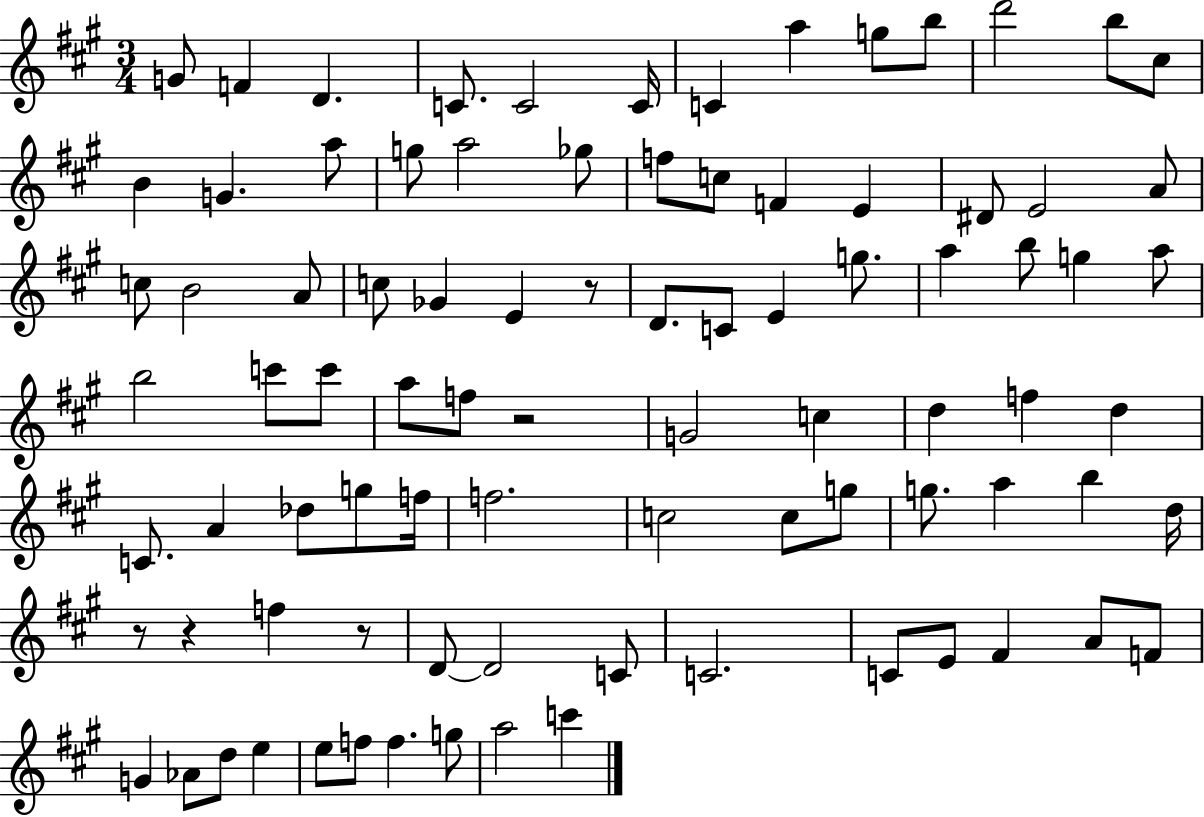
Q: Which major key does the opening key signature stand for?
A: A major